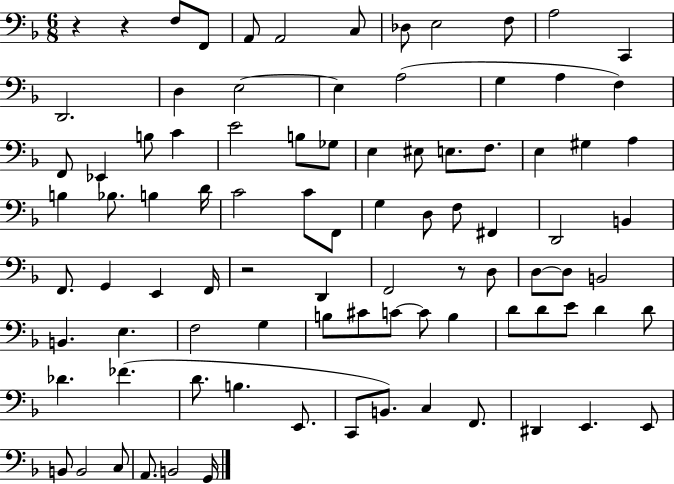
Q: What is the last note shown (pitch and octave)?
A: G2